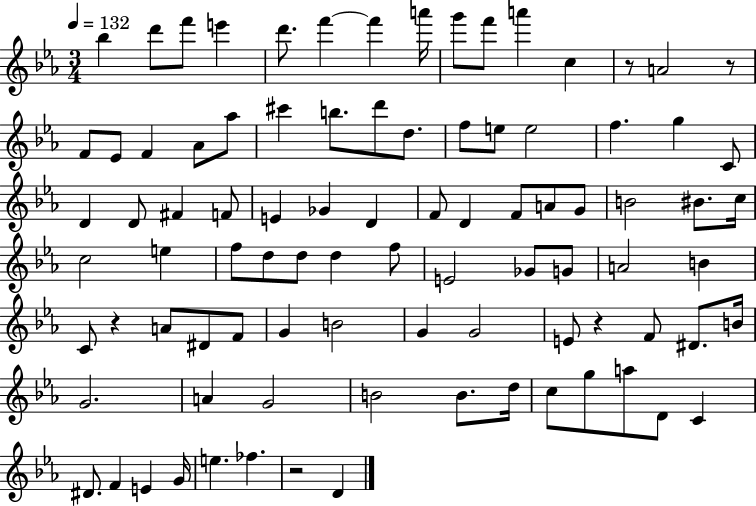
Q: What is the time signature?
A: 3/4